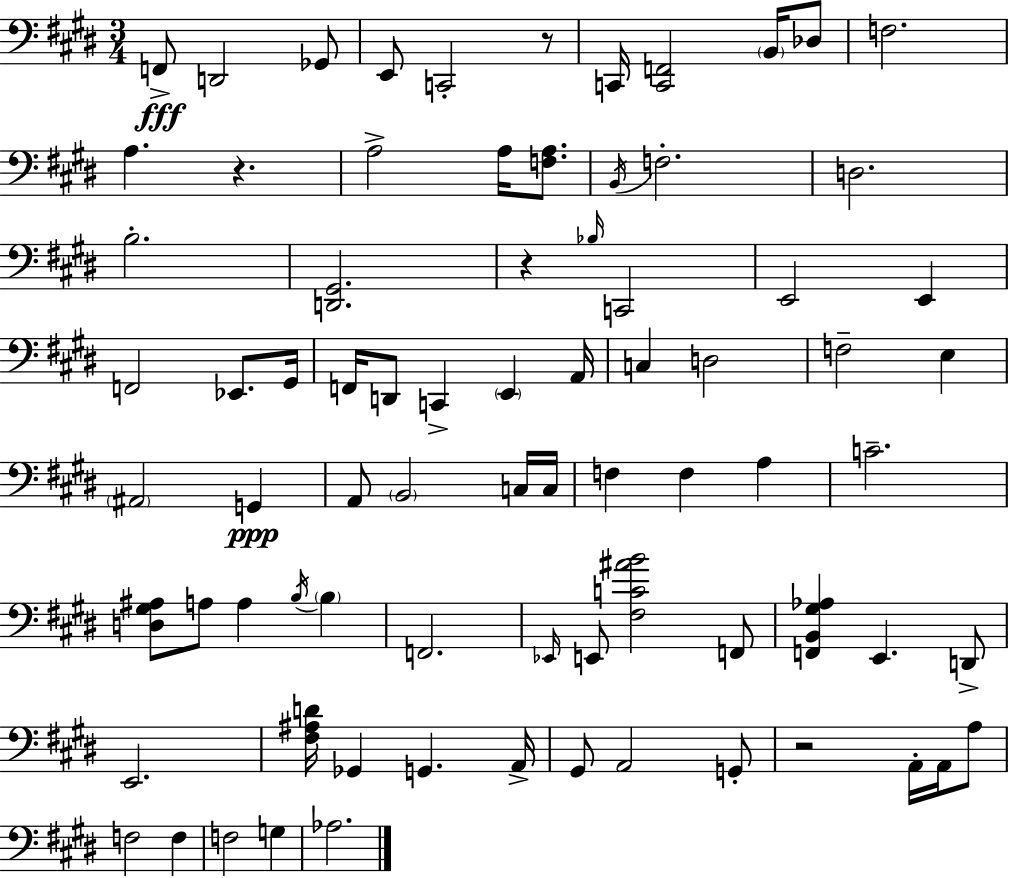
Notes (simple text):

F2/e D2/h Gb2/e E2/e C2/h R/e C2/s [C2,F2]/h B2/s Db3/e F3/h. A3/q. R/q. A3/h A3/s [F3,A3]/e. {B2/s} F3/h. D3/h. B3/h. [D2,G#2]/h. R/q {Bb3/s} C2/h E2/h E2/q F2/h Eb2/e. G#2/s F2/s D2/e C2/q E2/q A2/s C3/q D3/h F3/h E3/q A#2/h G2/q A2/e B2/h C3/s C3/s F3/q F3/q A3/q C4/h. [D3,G#3,A#3]/e A3/e A3/q {B3/s} B3/q F2/h. {Eb2/s} E2/e [F#3,C4,A#4,B4]/h F2/e [F2,B2,G#3,Ab3]/q E2/q. D2/e E2/h. [F#3,A#3,D4]/s Gb2/q G2/q. A2/s G#2/e A2/h G2/e R/h A2/s A2/s A3/e F3/h F3/q F3/h G3/q Ab3/h.